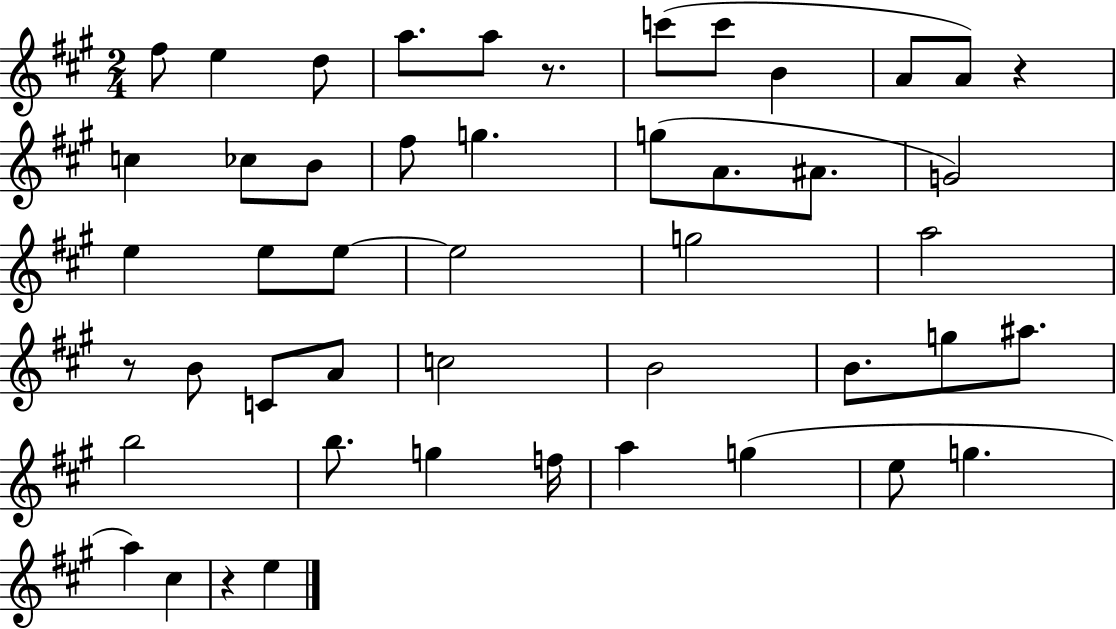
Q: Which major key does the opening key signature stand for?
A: A major